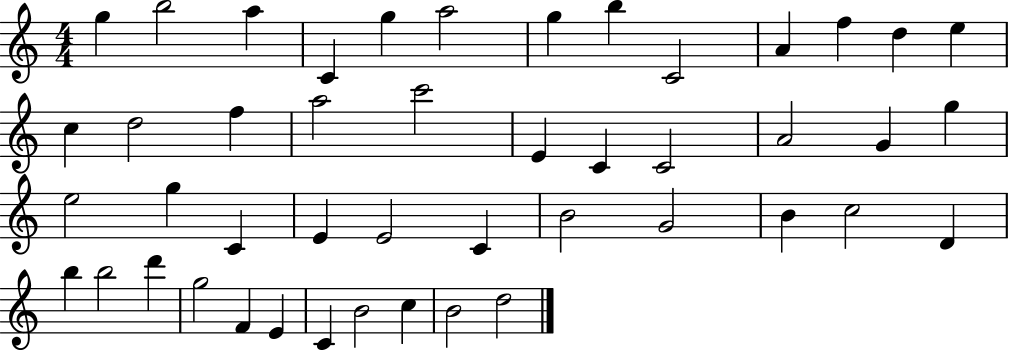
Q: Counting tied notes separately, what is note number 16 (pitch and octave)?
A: F5